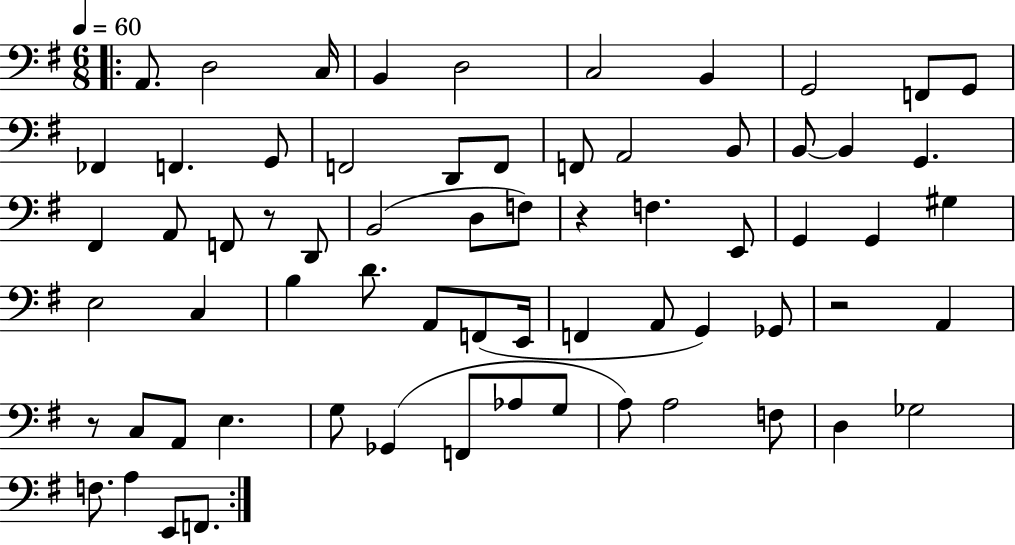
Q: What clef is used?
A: bass